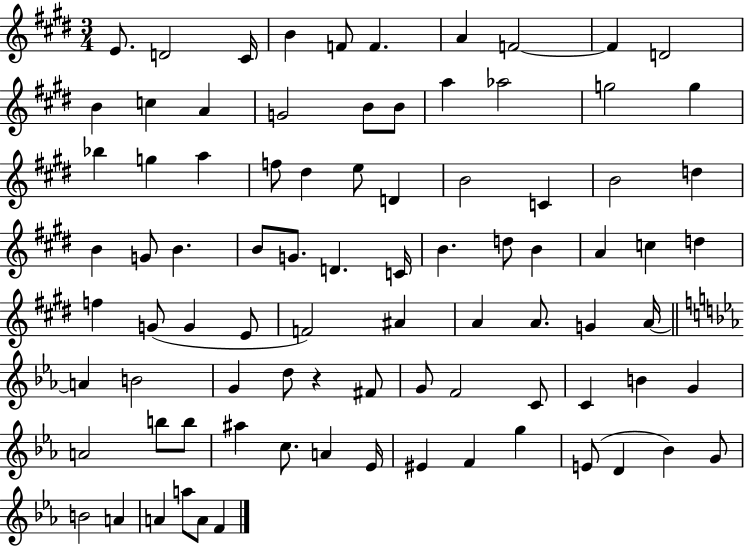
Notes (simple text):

E4/e. D4/h C#4/s B4/q F4/e F4/q. A4/q F4/h F4/q D4/h B4/q C5/q A4/q G4/h B4/e B4/e A5/q Ab5/h G5/h G5/q Bb5/q G5/q A5/q F5/e D#5/q E5/e D4/q B4/h C4/q B4/h D5/q B4/q G4/e B4/q. B4/e G4/e. D4/q. C4/s B4/q. D5/e B4/q A4/q C5/q D5/q F5/q G4/e G4/q E4/e F4/h A#4/q A4/q A4/e. G4/q A4/s A4/q B4/h G4/q D5/e R/q F#4/e G4/e F4/h C4/e C4/q B4/q G4/q A4/h B5/e B5/e A#5/q C5/e. A4/q Eb4/s E#4/q F4/q G5/q E4/e D4/q Bb4/q G4/e B4/h A4/q A4/q A5/e A4/e F4/q